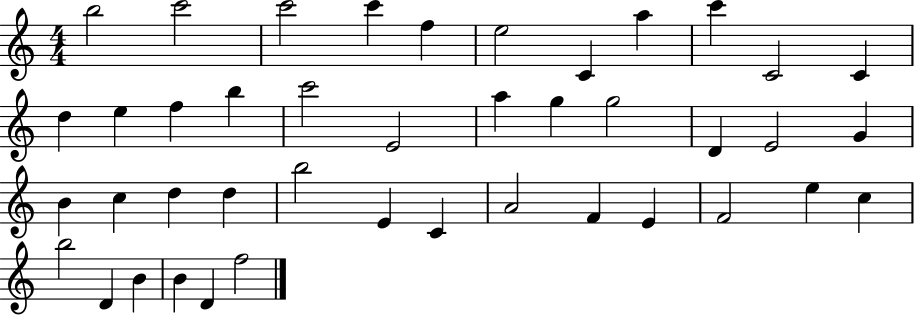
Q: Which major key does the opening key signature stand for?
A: C major